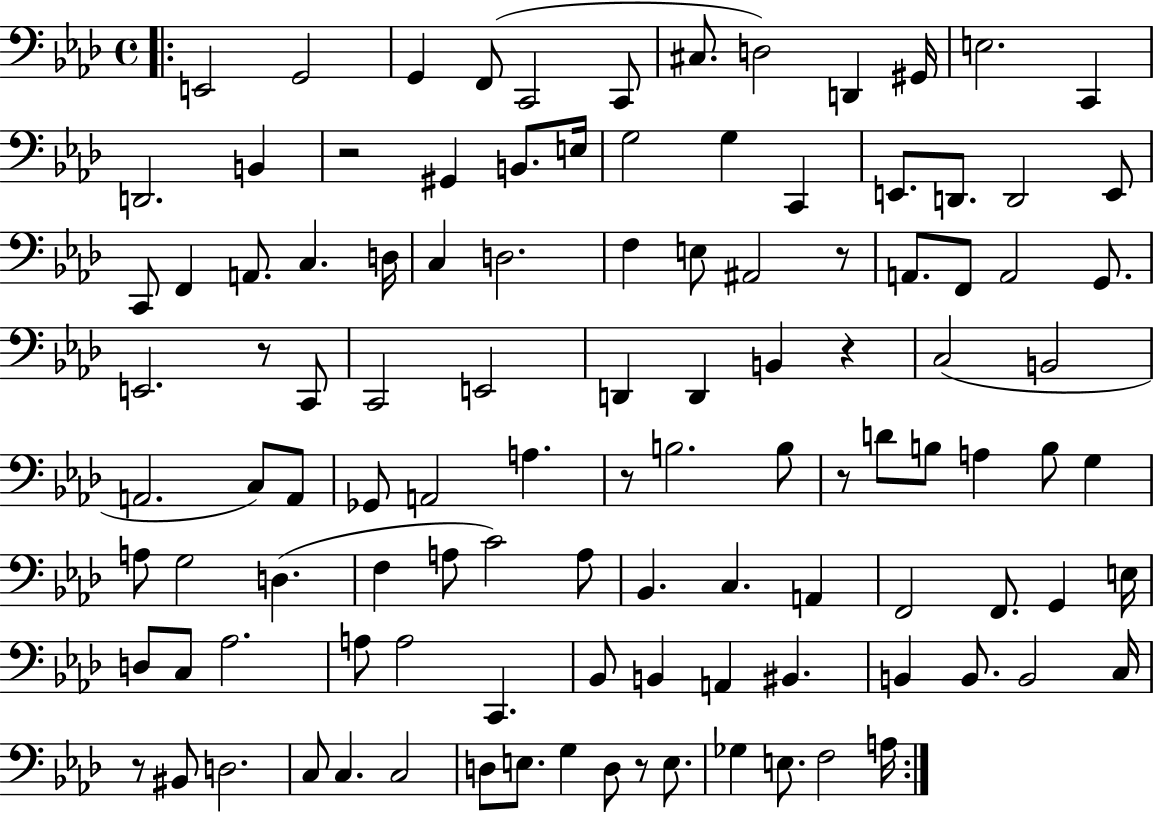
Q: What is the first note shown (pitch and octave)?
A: E2